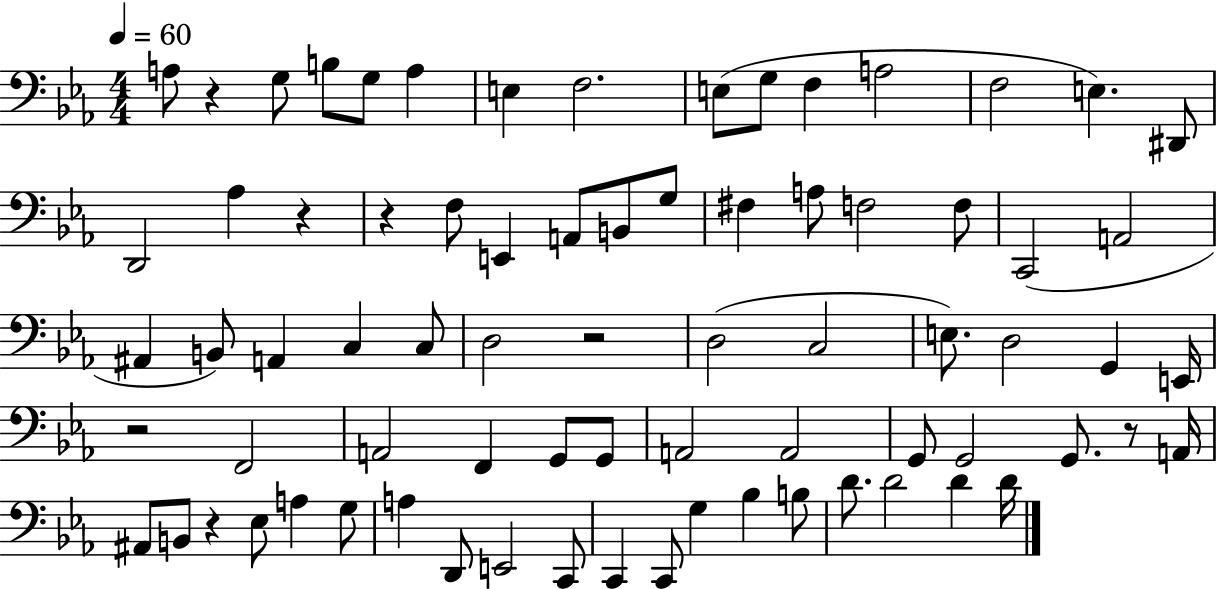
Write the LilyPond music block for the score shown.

{
  \clef bass
  \numericTimeSignature
  \time 4/4
  \key ees \major
  \tempo 4 = 60
  a8 r4 g8 b8 g8 a4 | e4 f2. | e8( g8 f4 a2 | f2 e4.) dis,8 | \break d,2 aes4 r4 | r4 f8 e,4 a,8 b,8 g8 | fis4 a8 f2 f8 | c,2( a,2 | \break ais,4 b,8) a,4 c4 c8 | d2 r2 | d2( c2 | e8.) d2 g,4 e,16 | \break r2 f,2 | a,2 f,4 g,8 g,8 | a,2 a,2 | g,8 g,2 g,8. r8 a,16 | \break ais,8 b,8 r4 ees8 a4 g8 | a4 d,8 e,2 c,8 | c,4 c,8 g4 bes4 b8 | d'8. d'2 d'4 d'16 | \break \bar "|."
}